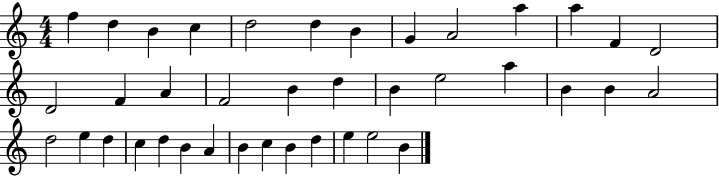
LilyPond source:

{
  \clef treble
  \numericTimeSignature
  \time 4/4
  \key c \major
  f''4 d''4 b'4 c''4 | d''2 d''4 b'4 | g'4 a'2 a''4 | a''4 f'4 d'2 | \break d'2 f'4 a'4 | f'2 b'4 d''4 | b'4 e''2 a''4 | b'4 b'4 a'2 | \break d''2 e''4 d''4 | c''4 d''4 b'4 a'4 | b'4 c''4 b'4 d''4 | e''4 e''2 b'4 | \break \bar "|."
}